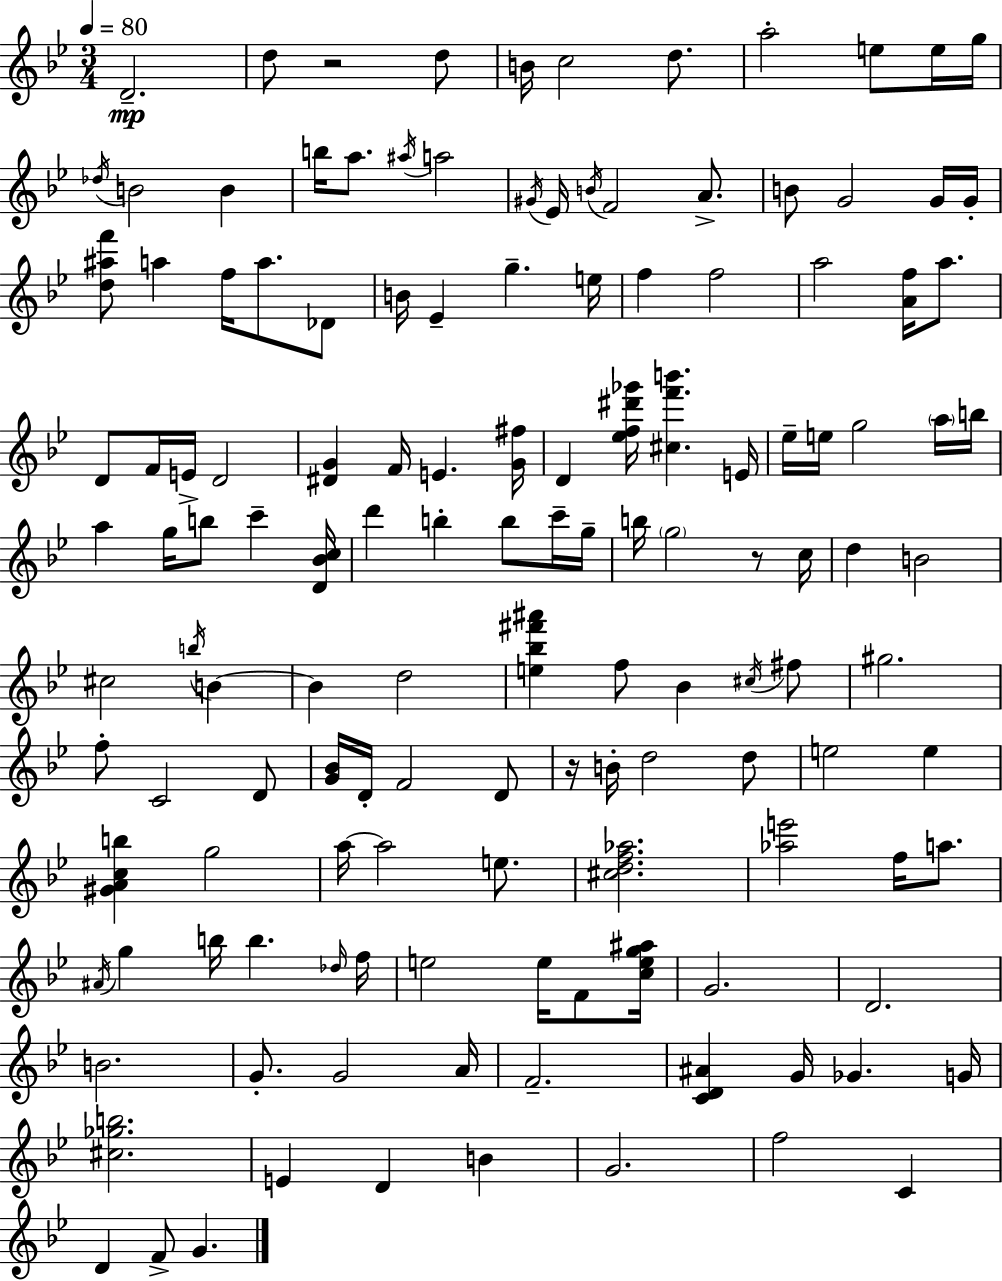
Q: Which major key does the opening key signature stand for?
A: Bb major